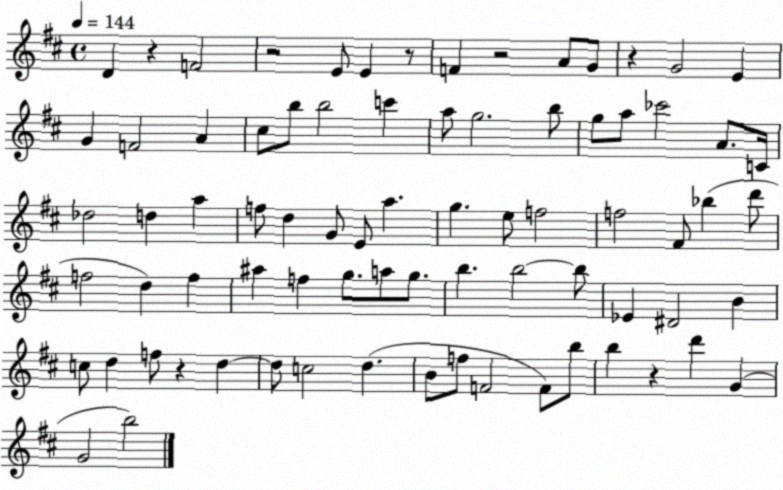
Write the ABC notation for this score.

X:1
T:
M:C
L:1/8
Q:1/4=144
K:D
D2 z2 =F4 | z4 E E2 z | =F2 z4 A G | z2 G4 E2 |
G2 =F4 A2 | c b b4 =c'2 | a g6 b | g a _c'4 A3/2 =C/2 |
_d4 =d2 a2 | =f d2 G E a3 | g3 e =f4 | =f4 ^F (_b2 d' |
=f4 d2) =f2 | ^a2 =f2 g3/2 =a g3/2 | b3 b4- b | _E2 ^D4 B2 |
=c d2 =f z2 d2- | d =c4 (d3 | B =f =F4 =F) b | b2 z2 d'2 (G2 |
G4 b4) |]